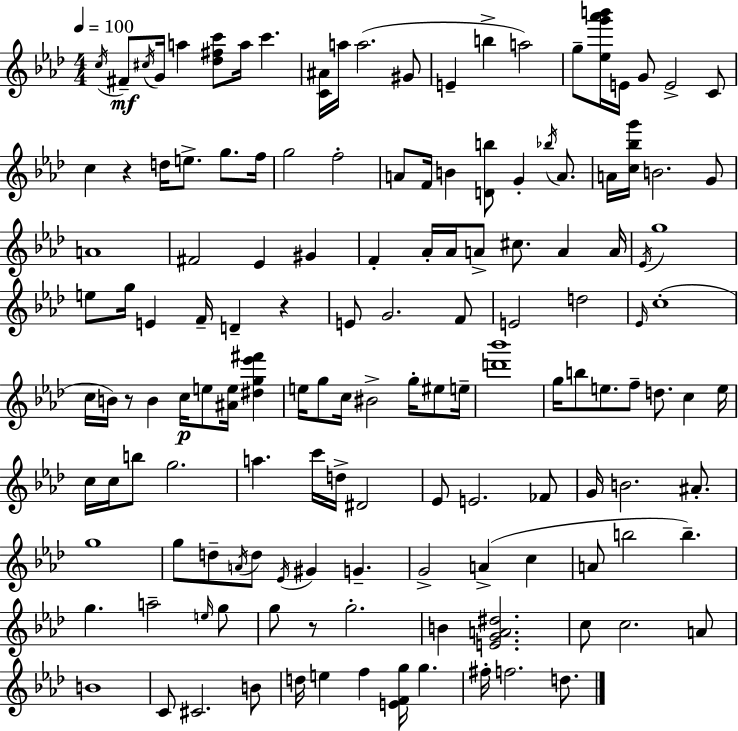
X:1
T:
M:4/4
L:1/8
Q:1/4=100
K:Fm
{/c/2} !mf!!tenuto!^F {/^c/2} G/2 =a2 [d^f=c'] =a/2 =c'3 | [C^A]/2 =a/2 (=a6 ^G | !tenuto!=E2 !accent!=b2 =a4) | !tenuto!g [eg'a'=b']/2 =E/2 G !accent!=E4 C |
c2 z2 =d/2 !accent!=e3/2 g3/2 f/2 | g4 .f4 | =A F/2 =B2 [=D=b] .G2 {/_b/2} =A3/2 | =A/2 [cbg']/2 =B6 G |
=A8 | ^F4 E2 ^G2 | .F2 .A/2 A/2 !accent!=A ^c3/2 =A2 =A/2 | {/E/2} g8 |
=e g/2 =E2 !tenuto!F/2 !tenuto!=D2 z2 | =E G6 F | =E4 =d4 | {E/2} (.c8 |
c/2 =B/2) z =B2 !p!c/2 =e [^A=e]/2 [^dg_e'^f']2 | =e/2 g c/2 !accent!^B4 .g/2 ^e !tenuto!=e/2 | [=d'b']8 | g/2 =b =e3/2 !tenuto!f =d3/2 c2 =e/2 |
c/2 c/2 =b g6 | =a3 c'/2 !accent!=d/2 ^D4 | E =E6 _F | G/2 =B6 .^A3/2 |
g8 | g !tenuto!=d {/=A/2} =d {/E/2} ^G2 !tenuto!=G3 | !accent!G4 (!accent!=A2 c2 | =A =b4 !tenuto!=b3) |
g3 !tenuto!=a4 {=e/2} g | g z .g6 | =B2 [=EG=A^d]6 | c c6 =A |
=B8 | C ^C6 =B | =d/2 =e2 f2 [=EFg]/2 g3 | .^f/2 =f6 =d3/2 |]